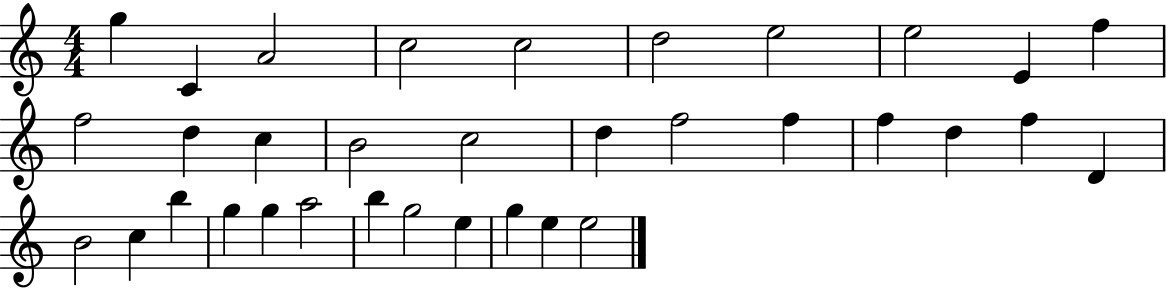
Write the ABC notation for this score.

X:1
T:
M:4/4
L:1/8
K:C
g2 C2 A4 | c4 c4 | d4 e4 | e4 E2 f2 |
f4 d2 c2 | B4 c4 | d2 f4 f2 | f2 d2 f2 D2 |
B4 c2 b2 | g2 g2 a4 | b2 g4 e2 | g2 e2 e4 |]